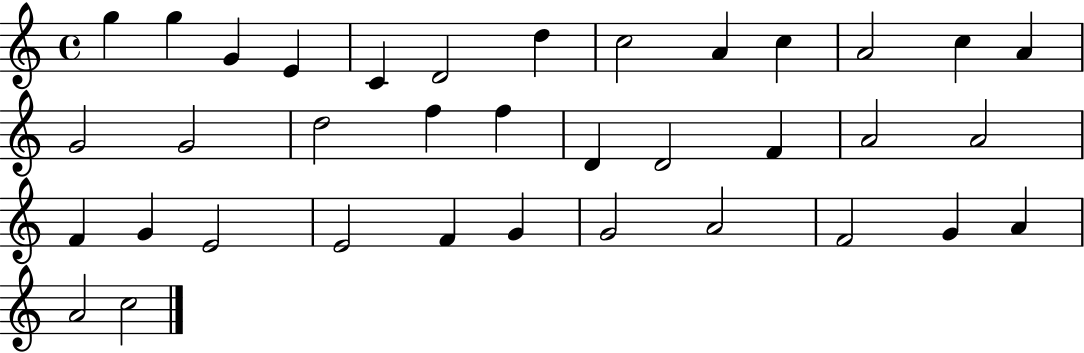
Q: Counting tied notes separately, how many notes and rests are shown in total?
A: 36